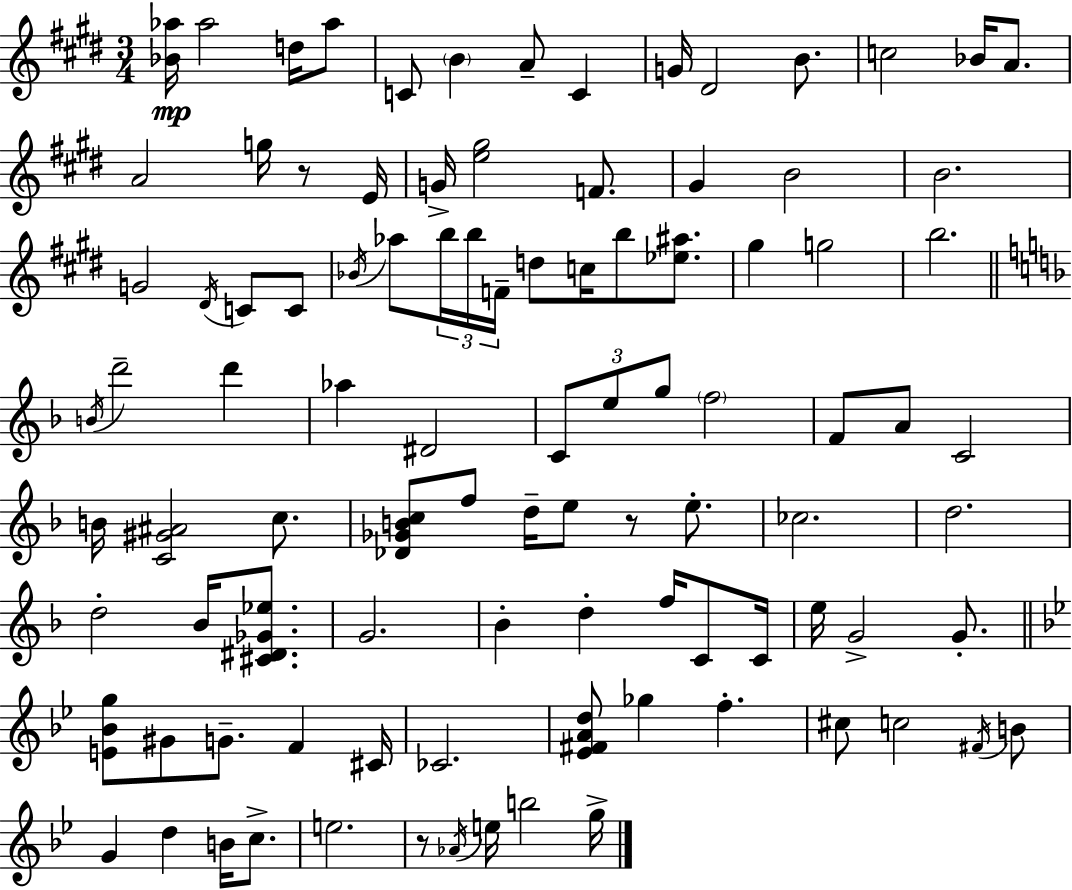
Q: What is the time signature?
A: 3/4